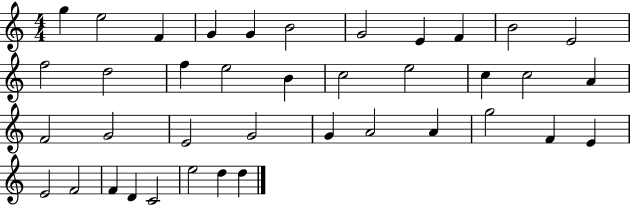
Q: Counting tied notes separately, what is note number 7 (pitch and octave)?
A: G4